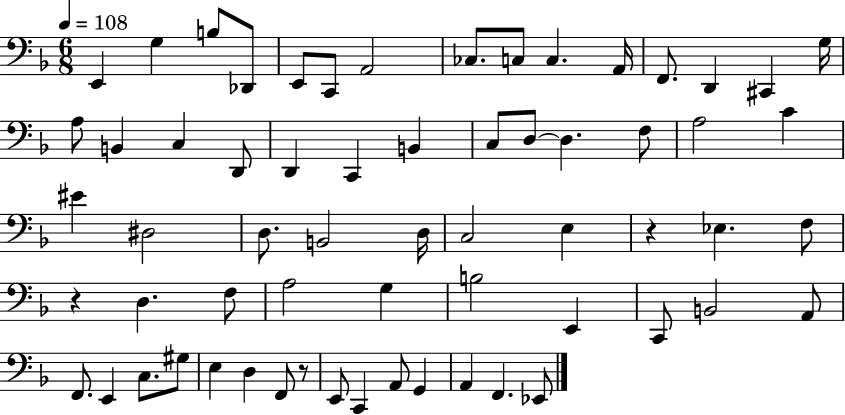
X:1
T:
M:6/8
L:1/8
Q:1/4=108
K:F clef=bass
E,,2 G,2 =B, _D,, | E,, C,, A,,4 | _C,3/2 =C, =C,3 A,,/2 | F,,3/2 D,,2 ^C,,2 G,/2 |
A, =B,,2 C,2 D,, | D,,2 C,,2 =B,,2 | C, D,- D,3 F, | A,4 C2 |
^E2 ^D,4 | D,3/2 =B,,4 D,/2 | C,4 E,2 | z2 _E,3 F, |
z2 D,3 F, | A,4 G,2 | =B,4 E,,2 | C,, =B,,4 A,, |
F,,3/2 E,,2 C,3/2 ^G, | E,2 D,2 F,, z | E,, C,,2 A,, G,,2 | A,,2 F,,3 _E,, |]